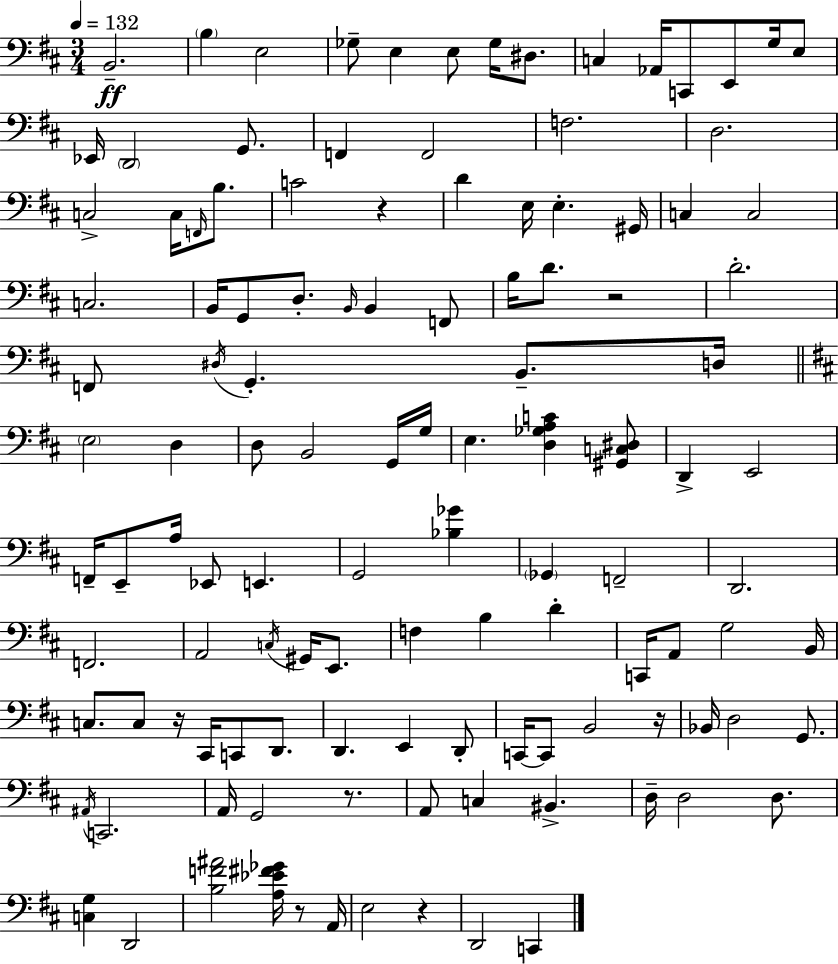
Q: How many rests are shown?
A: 7